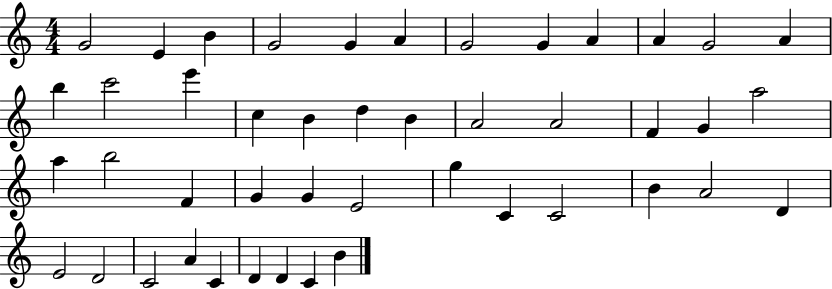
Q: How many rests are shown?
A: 0